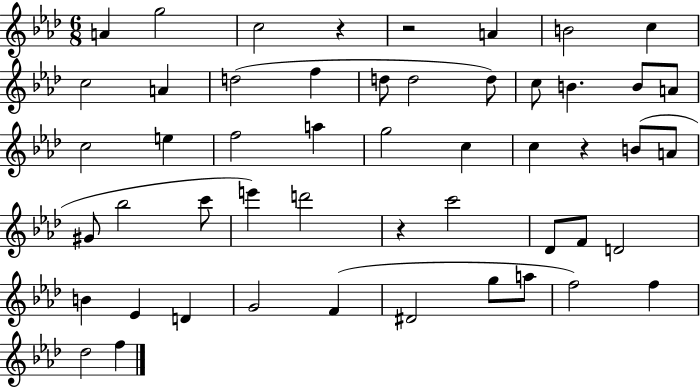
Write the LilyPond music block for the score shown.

{
  \clef treble
  \numericTimeSignature
  \time 6/8
  \key aes \major
  a'4 g''2 | c''2 r4 | r2 a'4 | b'2 c''4 | \break c''2 a'4 | d''2( f''4 | d''8 d''2 d''8) | c''8 b'4. b'8 a'8 | \break c''2 e''4 | f''2 a''4 | g''2 c''4 | c''4 r4 b'8( a'8 | \break gis'8 bes''2 c'''8 | e'''4) d'''2 | r4 c'''2 | des'8 f'8 d'2 | \break b'4 ees'4 d'4 | g'2 f'4( | dis'2 g''8 a''8 | f''2) f''4 | \break des''2 f''4 | \bar "|."
}